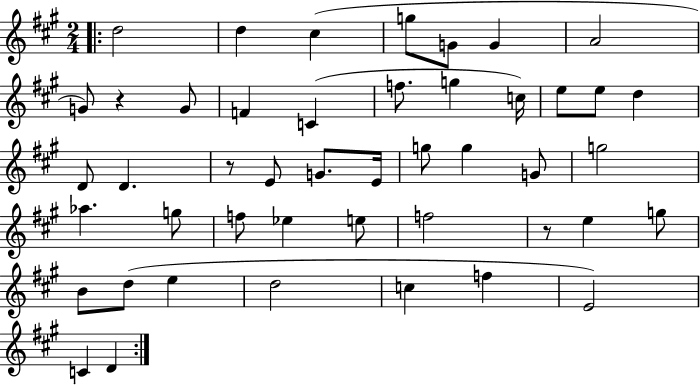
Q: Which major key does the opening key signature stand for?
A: A major